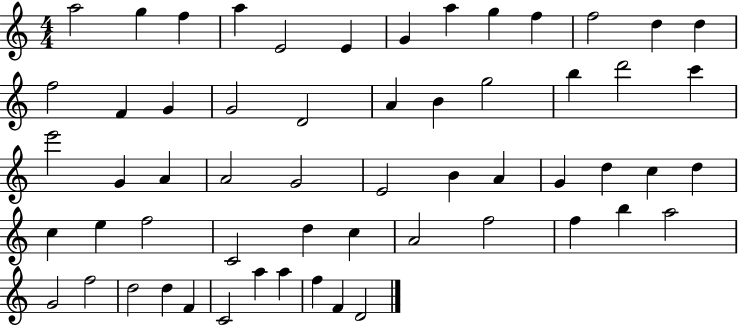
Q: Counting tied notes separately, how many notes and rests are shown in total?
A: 58